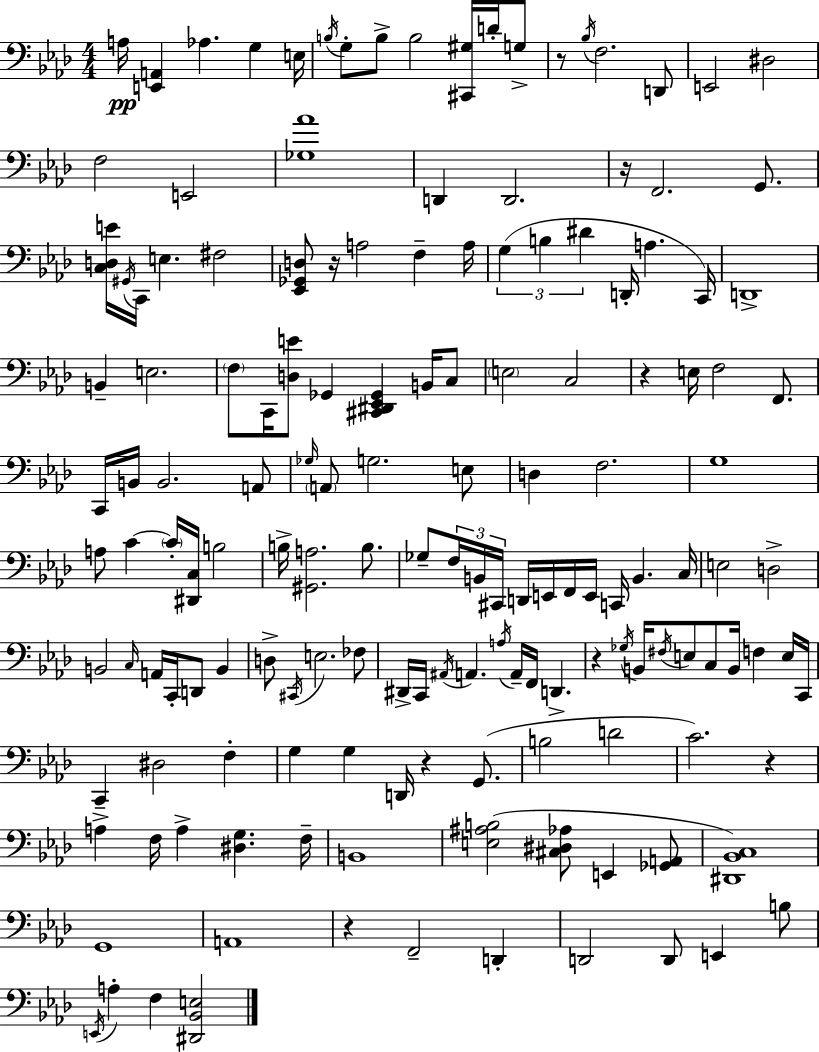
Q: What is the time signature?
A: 4/4